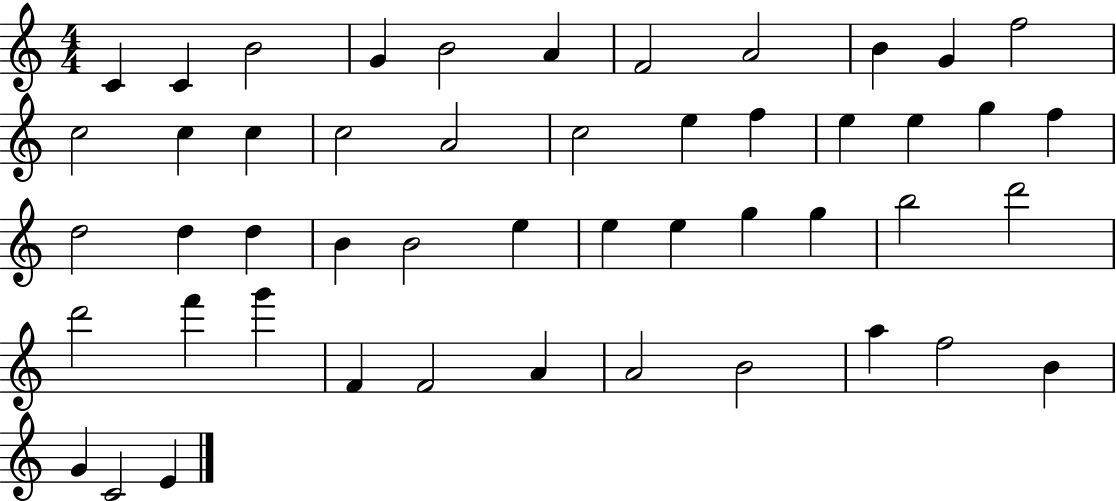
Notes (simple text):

C4/q C4/q B4/h G4/q B4/h A4/q F4/h A4/h B4/q G4/q F5/h C5/h C5/q C5/q C5/h A4/h C5/h E5/q F5/q E5/q E5/q G5/q F5/q D5/h D5/q D5/q B4/q B4/h E5/q E5/q E5/q G5/q G5/q B5/h D6/h D6/h F6/q G6/q F4/q F4/h A4/q A4/h B4/h A5/q F5/h B4/q G4/q C4/h E4/q